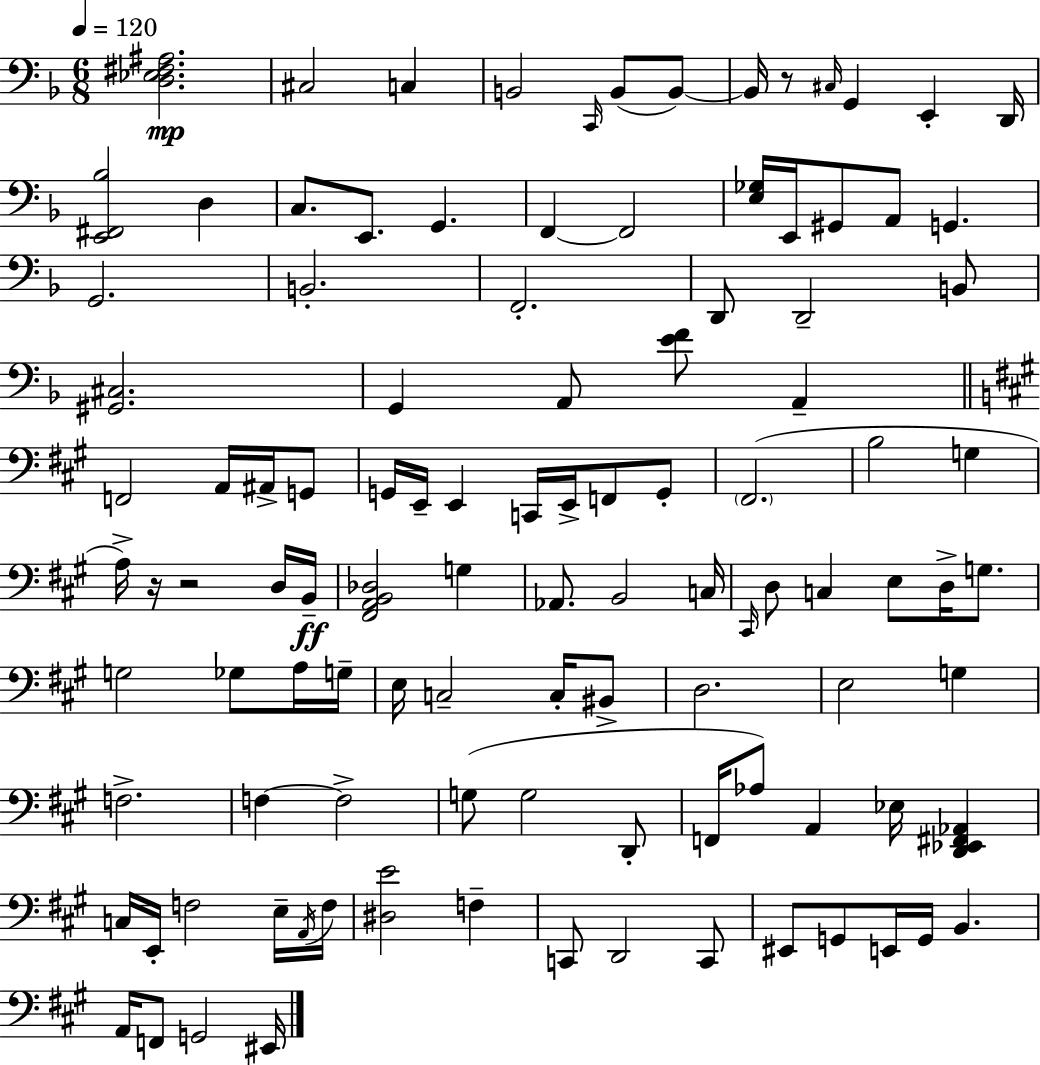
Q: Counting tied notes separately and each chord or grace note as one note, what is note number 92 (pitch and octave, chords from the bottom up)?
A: [D#3,E4]